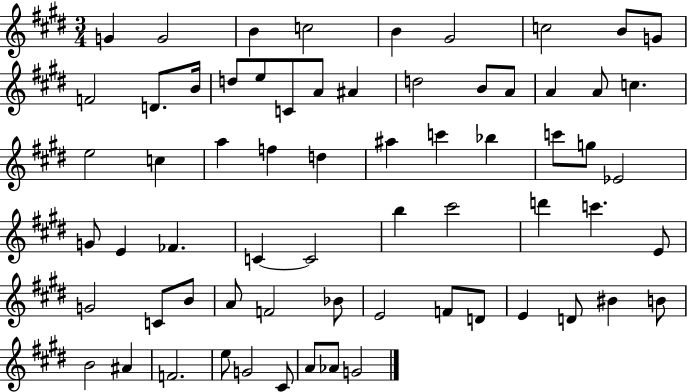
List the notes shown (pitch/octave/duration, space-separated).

G4/q G4/h B4/q C5/h B4/q G#4/h C5/h B4/e G4/e F4/h D4/e. B4/s D5/e E5/e C4/e A4/e A#4/q D5/h B4/e A4/e A4/q A4/e C5/q. E5/h C5/q A5/q F5/q D5/q A#5/q C6/q Bb5/q C6/e G5/e Eb4/h G4/e E4/q Fb4/q. C4/q C4/h B5/q C#6/h D6/q C6/q. E4/e G4/h C4/e B4/e A4/e F4/h Bb4/e E4/h F4/e D4/e E4/q D4/e B#4/q B4/e B4/h A#4/q F4/h. E5/e G4/h C#4/e A4/e Ab4/e G4/h